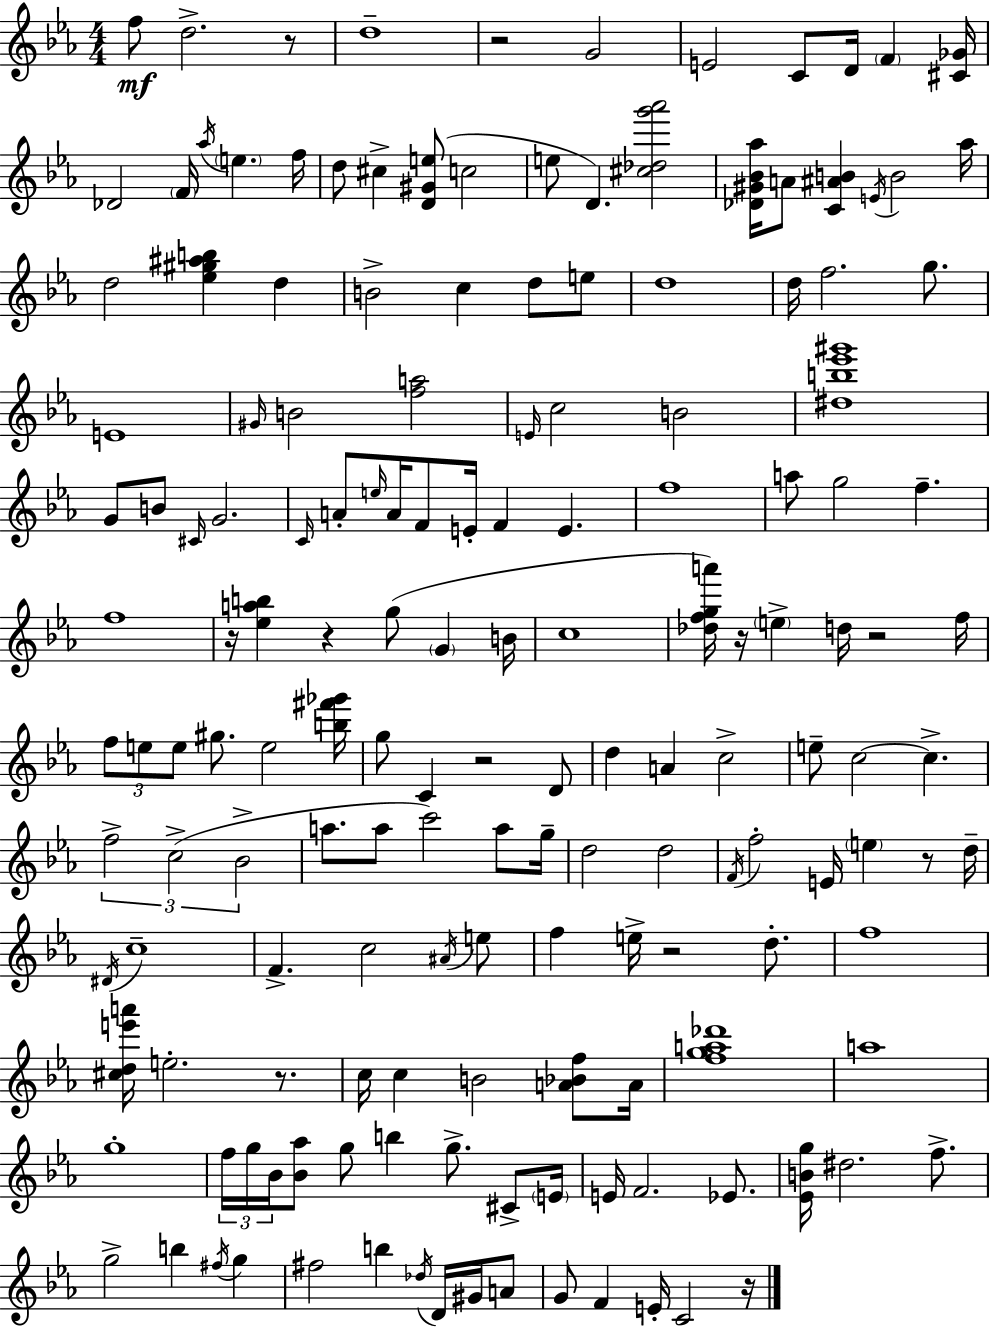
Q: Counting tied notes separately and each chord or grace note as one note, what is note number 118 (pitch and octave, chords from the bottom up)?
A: [A4,Bb4,F5]